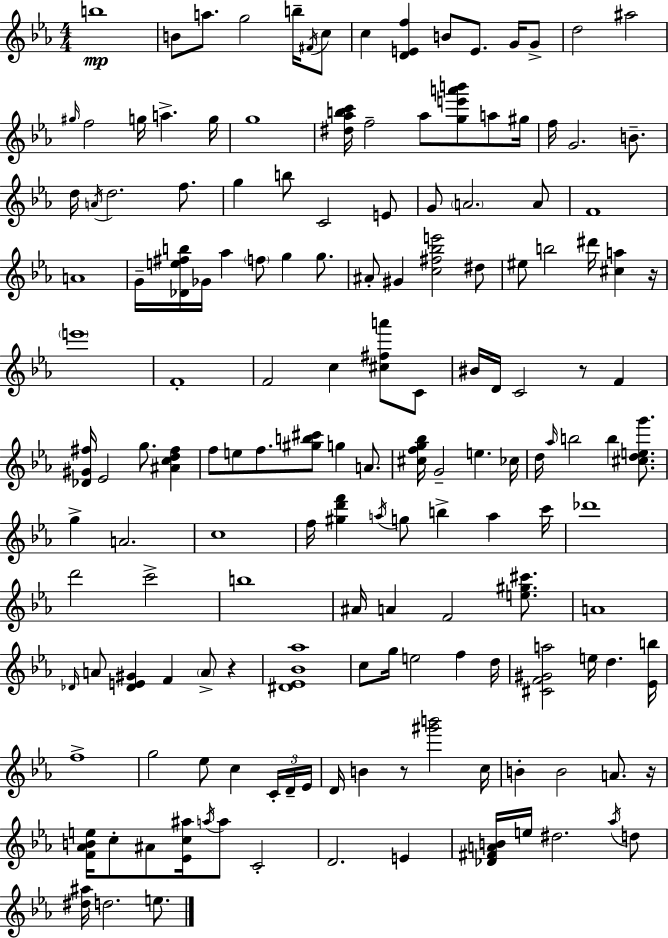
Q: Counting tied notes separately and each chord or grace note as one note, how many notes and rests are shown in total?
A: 157